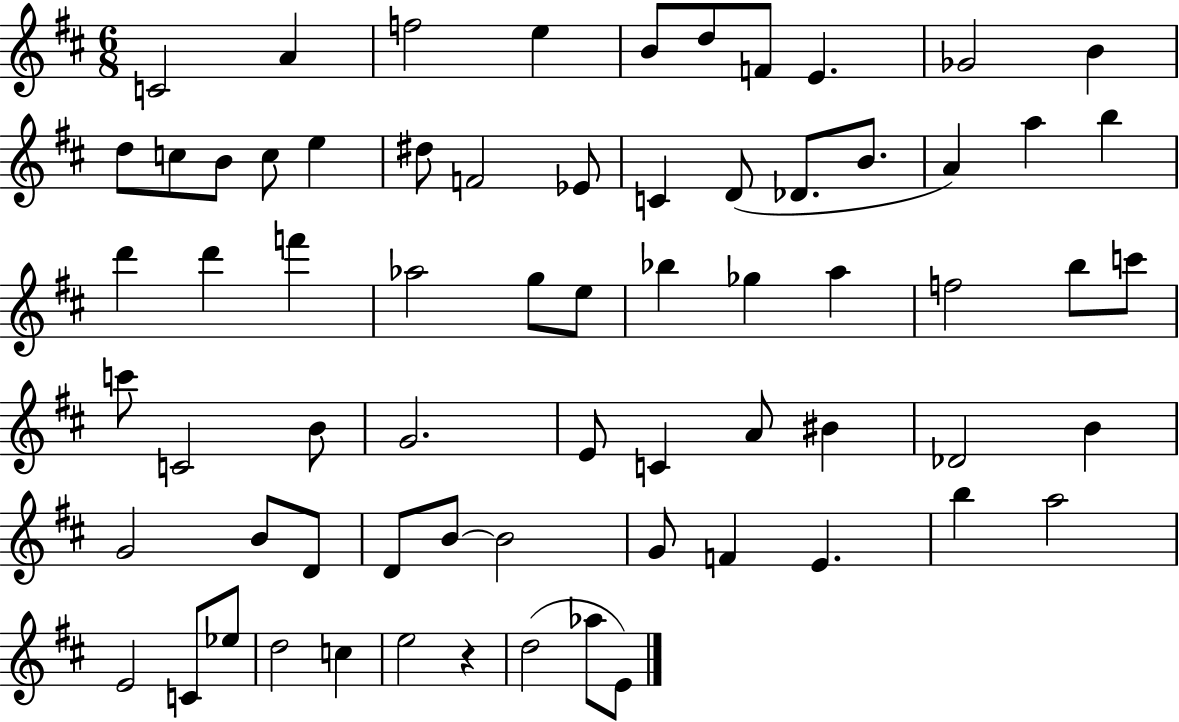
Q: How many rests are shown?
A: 1